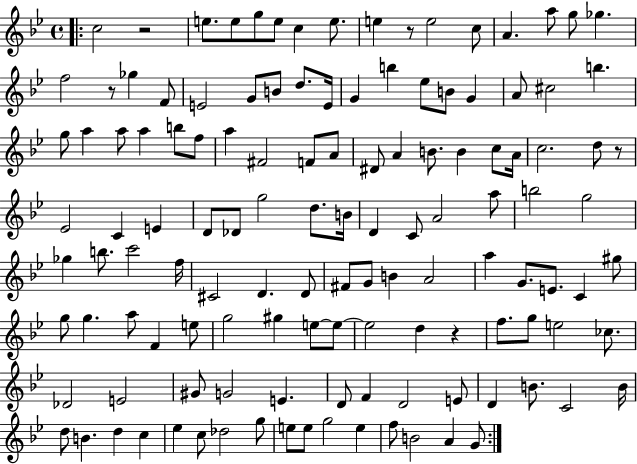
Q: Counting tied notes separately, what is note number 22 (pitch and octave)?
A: E4